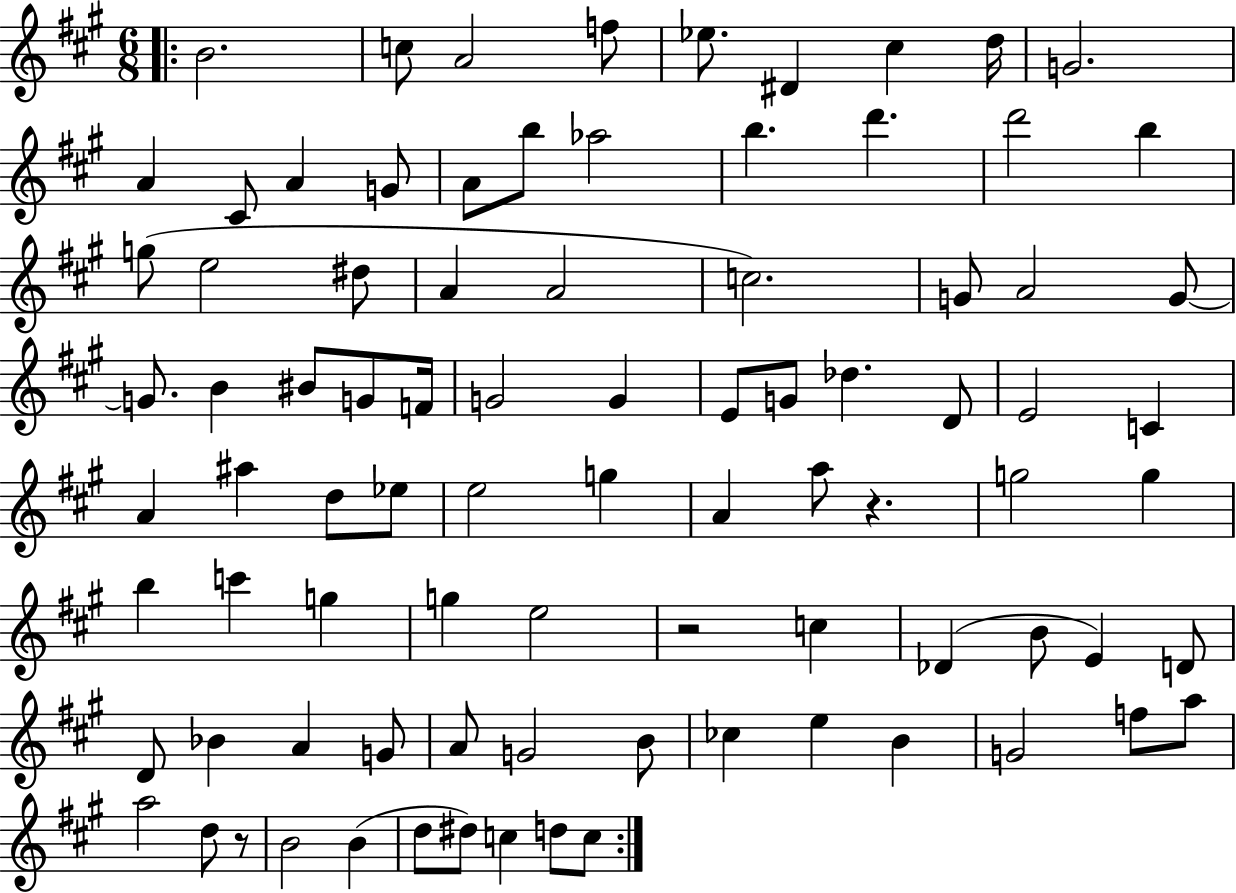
B4/h. C5/e A4/h F5/e Eb5/e. D#4/q C#5/q D5/s G4/h. A4/q C#4/e A4/q G4/e A4/e B5/e Ab5/h B5/q. D6/q. D6/h B5/q G5/e E5/h D#5/e A4/q A4/h C5/h. G4/e A4/h G4/e G4/e. B4/q B#4/e G4/e F4/s G4/h G4/q E4/e G4/e Db5/q. D4/e E4/h C4/q A4/q A#5/q D5/e Eb5/e E5/h G5/q A4/q A5/e R/q. G5/h G5/q B5/q C6/q G5/q G5/q E5/h R/h C5/q Db4/q B4/e E4/q D4/e D4/e Bb4/q A4/q G4/e A4/e G4/h B4/e Cb5/q E5/q B4/q G4/h F5/e A5/e A5/h D5/e R/e B4/h B4/q D5/e D#5/e C5/q D5/e C5/e